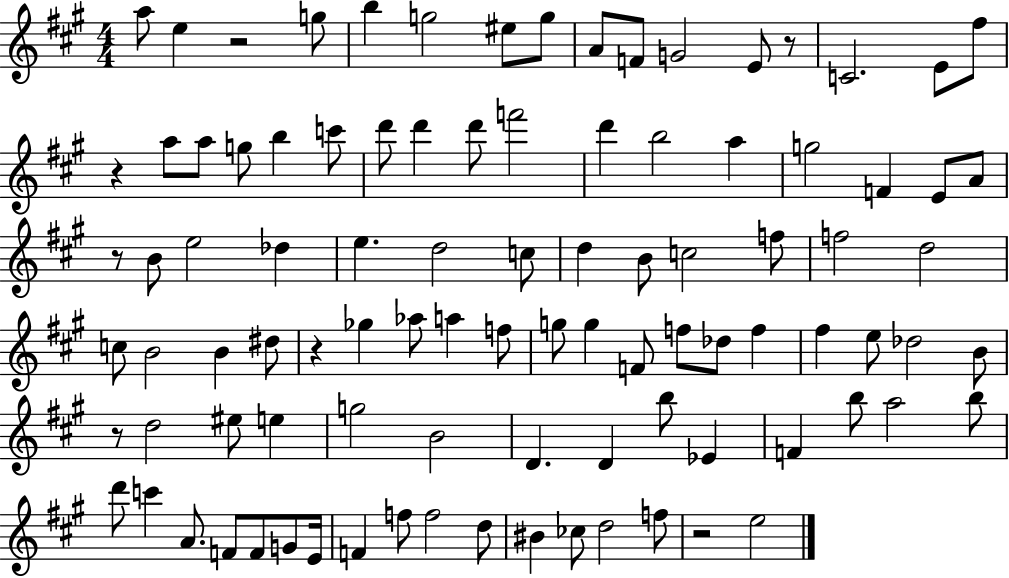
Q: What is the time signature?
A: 4/4